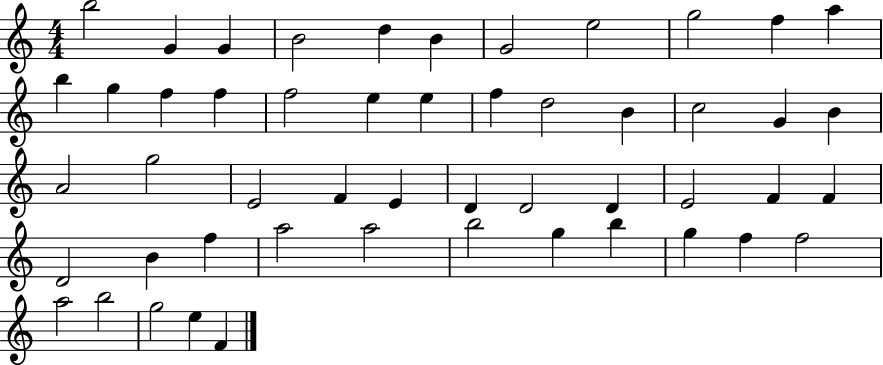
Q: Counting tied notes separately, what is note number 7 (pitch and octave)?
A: G4